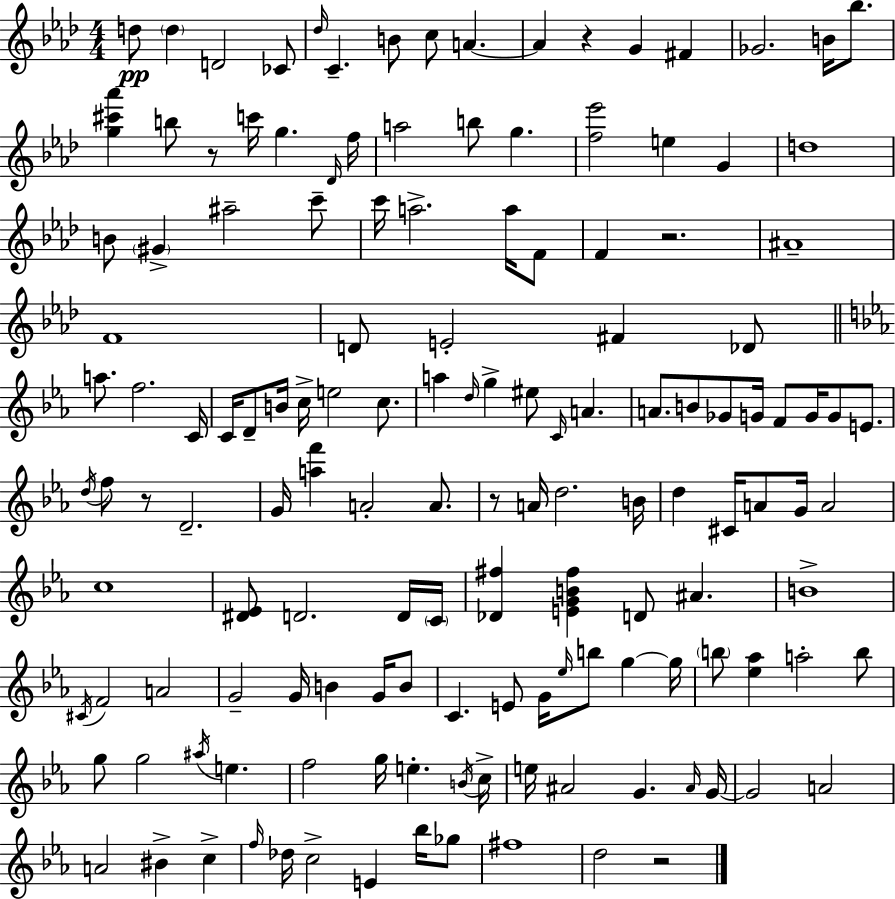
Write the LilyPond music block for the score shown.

{
  \clef treble
  \numericTimeSignature
  \time 4/4
  \key aes \major
  d''8\pp \parenthesize d''4 d'2 ces'8 | \grace { des''16 } c'4.-- b'8 c''8 a'4.~ | a'4 r4 g'4 fis'4 | ges'2. b'16 bes''8. | \break <g'' cis''' aes'''>4 b''8 r8 c'''16 g''4. \grace { des'16 } f''16 | a''2 b''8 g''4. | <f'' ees'''>2 e''4 g'4 | d''1 | \break b'8 \parenthesize gis'4-> ais''2-- c'''8-- | c'''16 a''2.-> a''16 f'8 | f'4 r2. | ais'1-- | \break f'1 | d'8 e'2-. fis'4 des'8 | \bar "||" \break \key ees \major a''8. f''2. c'16 | c'16 d'8-- b'16 c''16-> e''2 c''8. | a''4 \grace { d''16 } g''4-> eis''8 \grace { c'16 } a'4. | a'8. b'8 ges'8 g'16 f'8 g'16 g'8 e'8. | \break \acciaccatura { d''16 } f''8 r8 d'2.-- | g'16 <a'' f'''>4 a'2-. a'8. | r8 a'16 d''2. b'16 | d''4 cis'16 a'8 g'16 a'2 | \break c''1 | <dis' ees'>8 d'2. d'16 \parenthesize c'16 | <des' fis''>4 <e' g' b' fis''>4 d'8 ais'4. | b'1-> | \break \acciaccatura { cis'16 } f'2 a'2 | g'2-- g'16 b'4 g'16 b'8 | c'4. e'8 g'16 \grace { ees''16 } b''8 g''4~ g''16 | \parenthesize b''8 <ees'' aes''>4 a''2-. b''8 | \break g''8 g''2 \acciaccatura { ais''16 } e''4. | f''2 g''16 e''4.-. \acciaccatura { b'16 } c''16-> | e''16 ais'2 g'4. \grace { ais'16 } g'16~ | g'2 a'2 | \break a'2 bis'4-> c''4-> | \grace { f''16 } des''16 c''2-> e'4 bes''16 ges''8 | fis''1 | d''2 r2 | \break \bar "|."
}